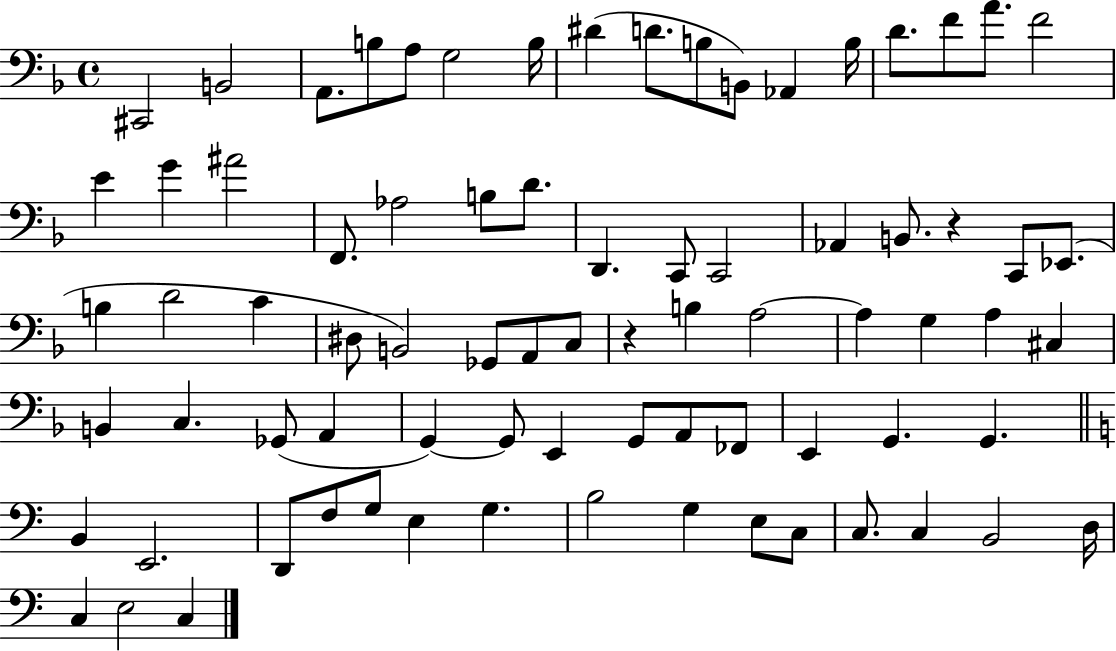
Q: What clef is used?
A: bass